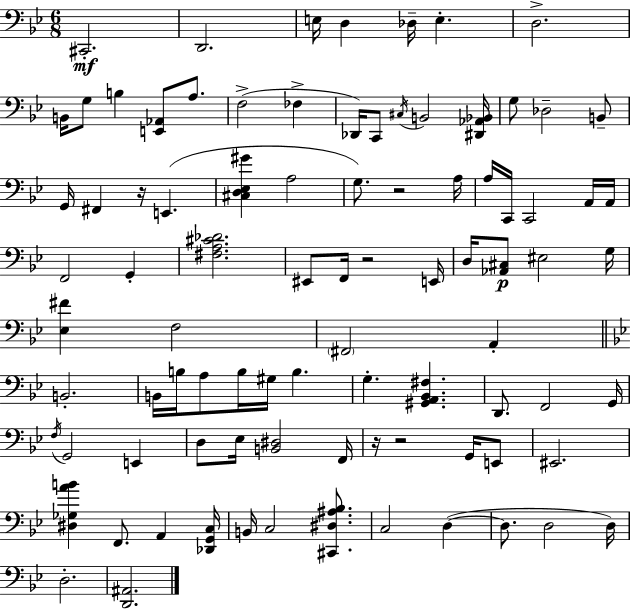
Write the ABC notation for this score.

X:1
T:
M:6/8
L:1/8
K:Gm clef=bass
!mf!.^C,,6 | D,,6 | =E,/2 D,2 !tenuto!_D,/2 .=E,3 | !accent!D,6 |
=B,,/2 G, =B,2 [=E,,_A,,] =A,3/2 | (!accent!F,4 !accent!_F,2 | _D,,/2) C,, {/^C,/2} =B,,4 [^D,,_A,,_B,,]/2 | G, !tenuto!_D,4 !tenuto!=B,, |
G,,/2 ^F,,2 z/2 (=E,,3 | [^C,D,E,^G]2 A,4 | G,3/2) z4 A,/2 | A,/2 C,,/2 C,,4 A,,/2 A,,/2 |
F,,4 .G,,2 | [^F,A,^C_D]6 | ^E,, F,,/2 z4 =E,,/2 | D,/2 !p![_A,,^C,] ^E,4 G,/2 |
[E,^F]2 =F,4 | ^F,,4 .A,,2 ||
K:Bb clef=bass
.=B,,6 | =B,,/2 =B,/2 A, =B,/2 ^G,/2 =B,3 | .G,3 [^G,,A,,B,,^F,]3 | D,,3/2 F,,4 G,,/2 |
{/F,/2} G,,4 =E,,2 | D, E,/2 [=B,,^D,]4 F,,/2 | z/2 z4 G,,/2 =E,, | ^E,,6 |
[^D,_G,A=B]2 F,,3/2 A,,2 [_D,,=G,,C,]/2 | =B,,/2 C,4 [^C,,^D,^A,_B,]3/2 | C,4 (D,2- | D,3/2 D,4 D,/2) |
.D,6 | [D,,^A,,]6 |]